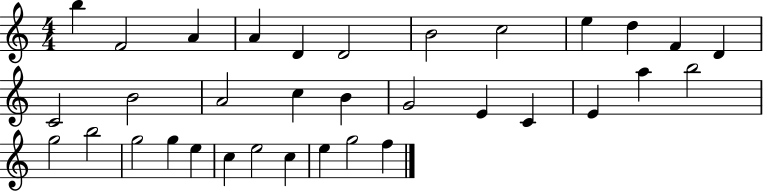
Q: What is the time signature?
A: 4/4